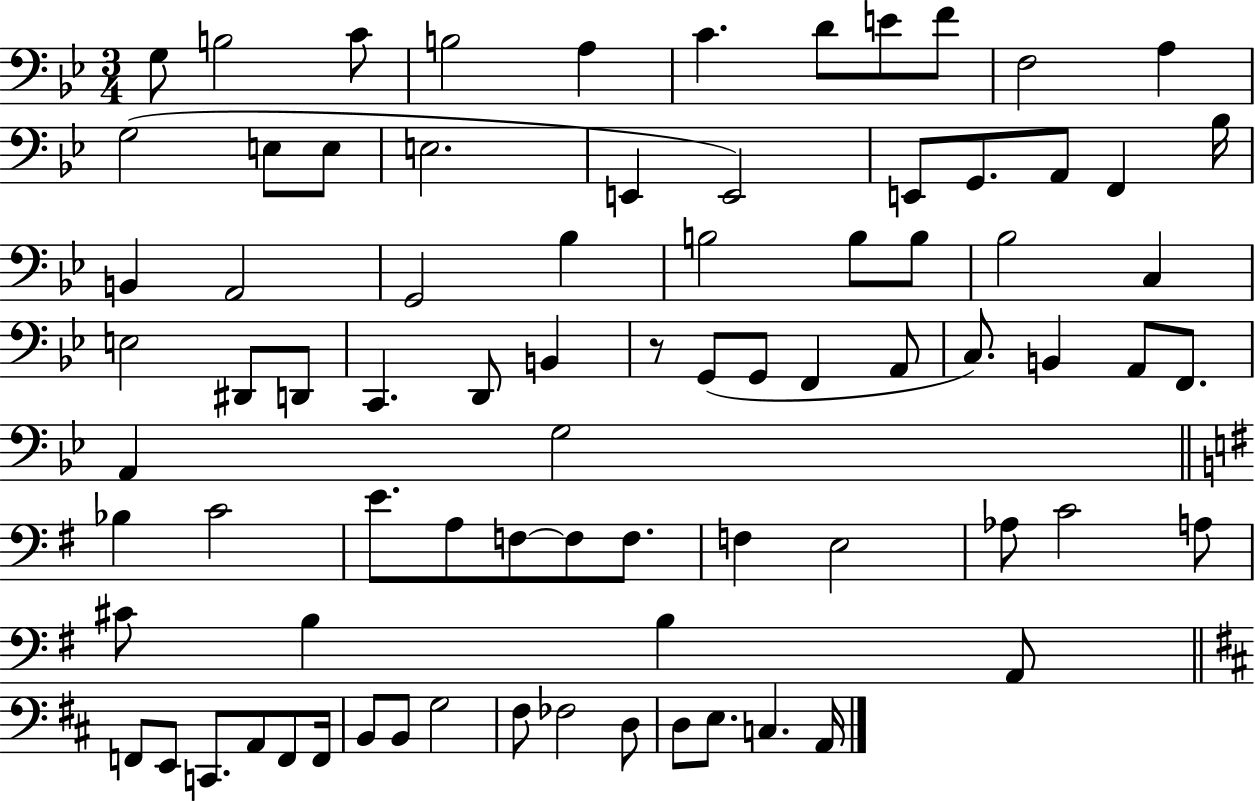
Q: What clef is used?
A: bass